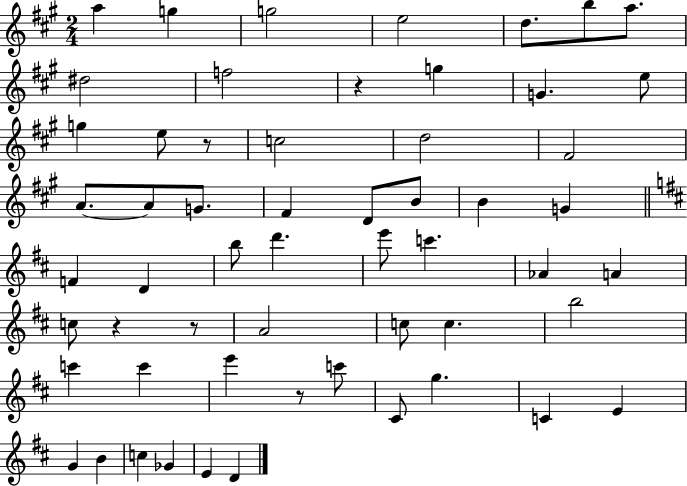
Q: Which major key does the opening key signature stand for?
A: A major